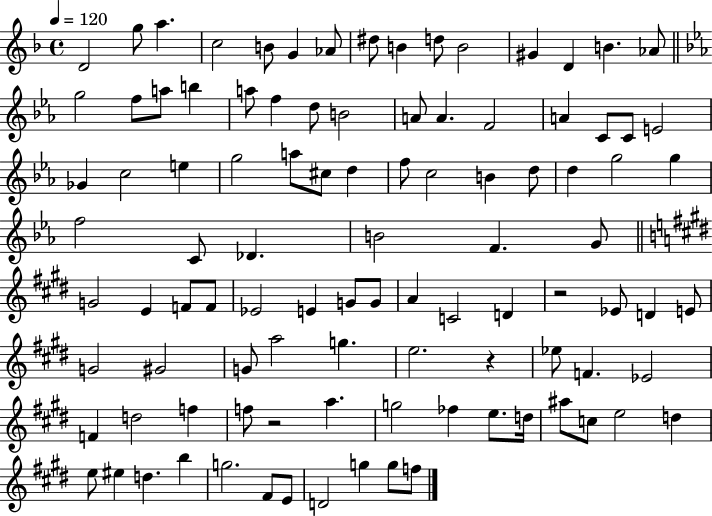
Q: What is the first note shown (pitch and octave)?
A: D4